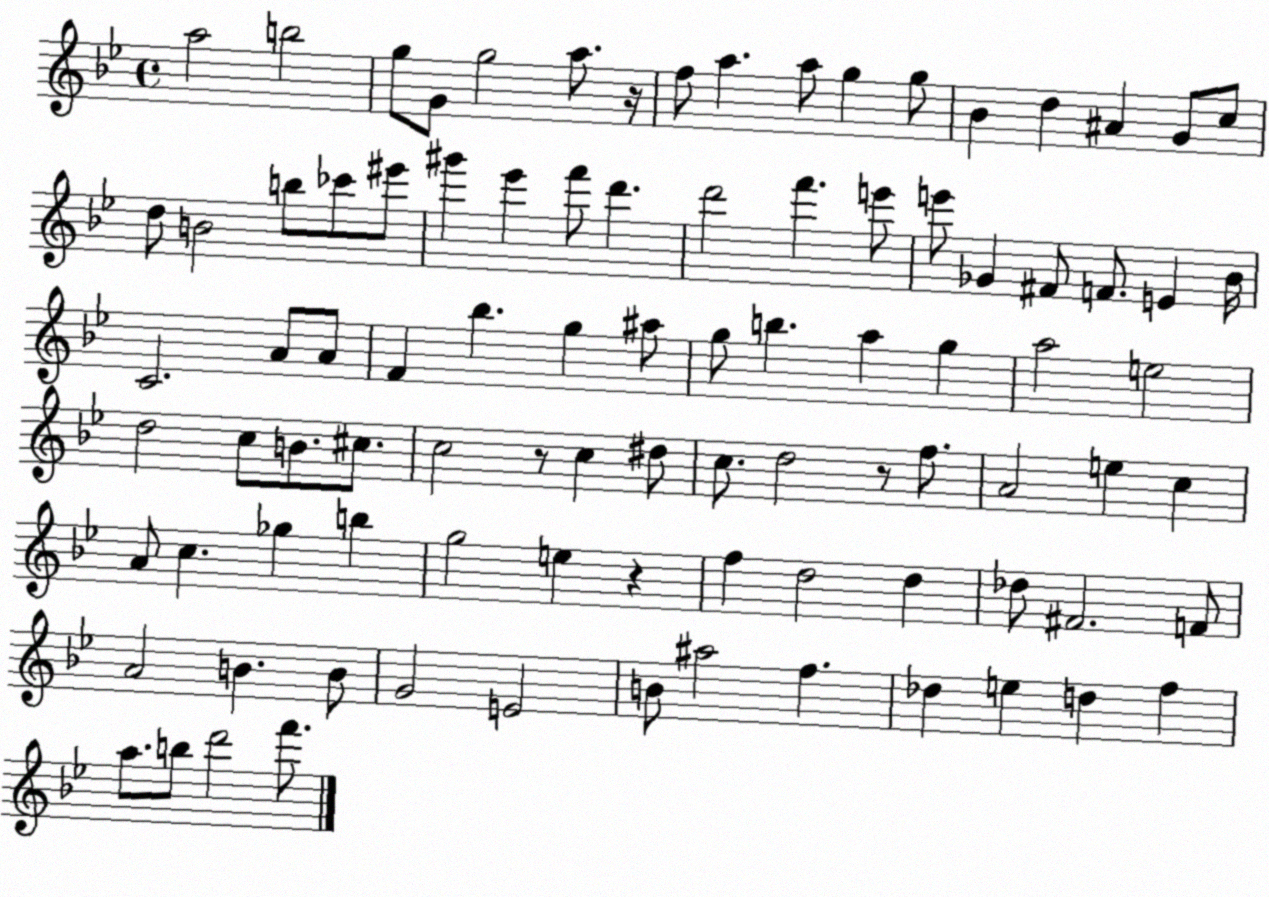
X:1
T:
M:C
L:1/8
K:Bb
a4 =b4 | g G g4 a3/2 z/2 | f a3 a g2 g | B2 d2 ^A2 G c |
d =B4 =b _c' ^e' | ^g'2 e'2 f' d'3 | d'4 f'3 =e' | =e' _G2 ^F =F3/2 =E2 B/2 |
C6 A A | F2 b3 g2 ^a | g =b3 a2 g2 | a4 =e4 |
d4 c =B3/2 ^c3/2 | c4 z c2 ^d | c3/2 d4 z f3/2 | A4 =e2 c2 |
A c3 _g2 =b2 | g4 =e2 z2 | f2 d4 d2 | _d ^F6 =F |
A4 =B3 =B | G4 =E4 | =B ^a4 f3 | _d2 =e2 =d2 f2 |
a3/2 =b d'4 f'3/2 |]